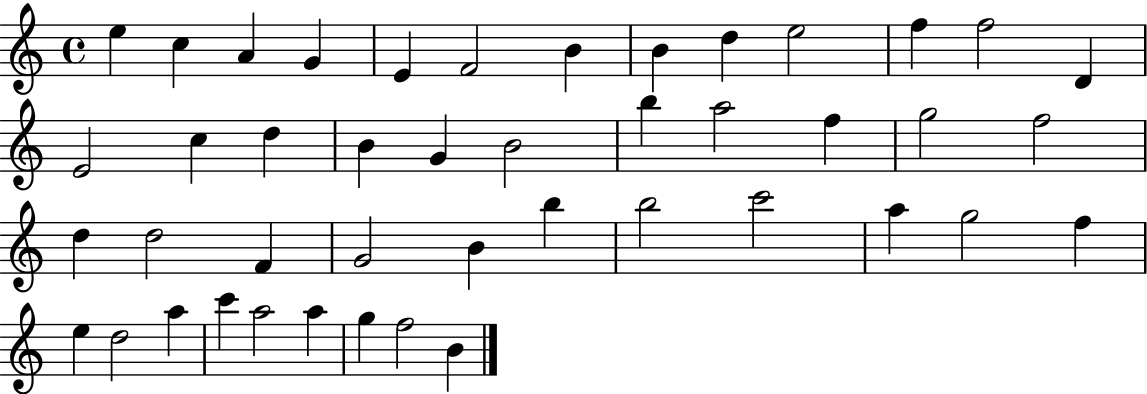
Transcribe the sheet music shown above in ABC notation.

X:1
T:
M:C
L:1/8
K:C
e2 c2 A2 G2 | E2 F4 B2 | B2 d2 e4 | f2 f4 D2 |
E4 c2 d2 | B2 G2 B4 | b2 a4 f2 | g4 f4 |
d2 d4 F2 | G4 B2 b2 | b4 c'4 | a2 g4 f2 |
e2 d4 a2 | c'2 a4 a2 | g2 f4 B2 |]